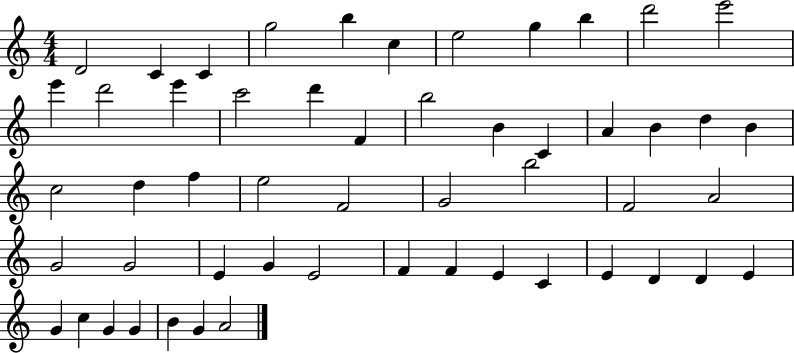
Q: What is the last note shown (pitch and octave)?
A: A4